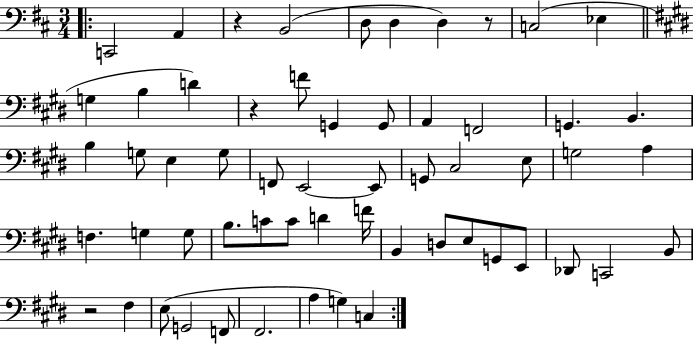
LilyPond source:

{
  \clef bass
  \numericTimeSignature
  \time 3/4
  \key d \major
  \repeat volta 2 { \bar ".|:" c,2 a,4 | r4 b,2( | d8 d4 d4) r8 | c2( ees4 | \break \bar "||" \break \key e \major g4 b4 d'4) | r4 f'8 g,4 g,8 | a,4 f,2 | g,4. b,4. | \break b4 g8 e4 g8 | f,8 e,2~ e,8 | g,8 cis2 e8 | g2 a4 | \break f4. g4 g8 | b8. c'8 c'8 d'4 f'16 | b,4 d8 e8 g,8 e,8 | des,8 c,2 b,8 | \break r2 fis4 | e8( g,2 f,8 | fis,2. | a4 g4) c4 | \break }
}